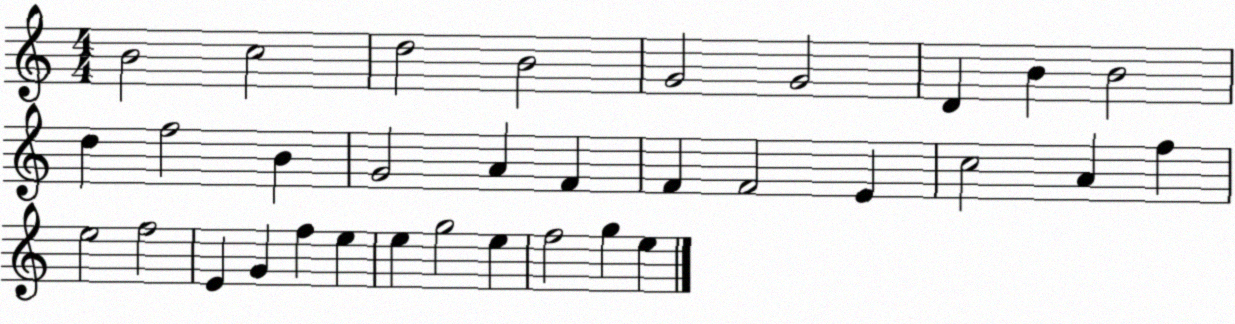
X:1
T:
M:4/4
L:1/8
K:C
B4 c4 | d4 B4 | G4 G4 | D2 B2 B4 |
d2 f4 B2 | G4 A2 F2 | F2 F4 E2 | c4 A2 f2 |
e4 f4 | E2 G2 f2 e2 | e2 g4 e2 | f4 g2 e2 |]